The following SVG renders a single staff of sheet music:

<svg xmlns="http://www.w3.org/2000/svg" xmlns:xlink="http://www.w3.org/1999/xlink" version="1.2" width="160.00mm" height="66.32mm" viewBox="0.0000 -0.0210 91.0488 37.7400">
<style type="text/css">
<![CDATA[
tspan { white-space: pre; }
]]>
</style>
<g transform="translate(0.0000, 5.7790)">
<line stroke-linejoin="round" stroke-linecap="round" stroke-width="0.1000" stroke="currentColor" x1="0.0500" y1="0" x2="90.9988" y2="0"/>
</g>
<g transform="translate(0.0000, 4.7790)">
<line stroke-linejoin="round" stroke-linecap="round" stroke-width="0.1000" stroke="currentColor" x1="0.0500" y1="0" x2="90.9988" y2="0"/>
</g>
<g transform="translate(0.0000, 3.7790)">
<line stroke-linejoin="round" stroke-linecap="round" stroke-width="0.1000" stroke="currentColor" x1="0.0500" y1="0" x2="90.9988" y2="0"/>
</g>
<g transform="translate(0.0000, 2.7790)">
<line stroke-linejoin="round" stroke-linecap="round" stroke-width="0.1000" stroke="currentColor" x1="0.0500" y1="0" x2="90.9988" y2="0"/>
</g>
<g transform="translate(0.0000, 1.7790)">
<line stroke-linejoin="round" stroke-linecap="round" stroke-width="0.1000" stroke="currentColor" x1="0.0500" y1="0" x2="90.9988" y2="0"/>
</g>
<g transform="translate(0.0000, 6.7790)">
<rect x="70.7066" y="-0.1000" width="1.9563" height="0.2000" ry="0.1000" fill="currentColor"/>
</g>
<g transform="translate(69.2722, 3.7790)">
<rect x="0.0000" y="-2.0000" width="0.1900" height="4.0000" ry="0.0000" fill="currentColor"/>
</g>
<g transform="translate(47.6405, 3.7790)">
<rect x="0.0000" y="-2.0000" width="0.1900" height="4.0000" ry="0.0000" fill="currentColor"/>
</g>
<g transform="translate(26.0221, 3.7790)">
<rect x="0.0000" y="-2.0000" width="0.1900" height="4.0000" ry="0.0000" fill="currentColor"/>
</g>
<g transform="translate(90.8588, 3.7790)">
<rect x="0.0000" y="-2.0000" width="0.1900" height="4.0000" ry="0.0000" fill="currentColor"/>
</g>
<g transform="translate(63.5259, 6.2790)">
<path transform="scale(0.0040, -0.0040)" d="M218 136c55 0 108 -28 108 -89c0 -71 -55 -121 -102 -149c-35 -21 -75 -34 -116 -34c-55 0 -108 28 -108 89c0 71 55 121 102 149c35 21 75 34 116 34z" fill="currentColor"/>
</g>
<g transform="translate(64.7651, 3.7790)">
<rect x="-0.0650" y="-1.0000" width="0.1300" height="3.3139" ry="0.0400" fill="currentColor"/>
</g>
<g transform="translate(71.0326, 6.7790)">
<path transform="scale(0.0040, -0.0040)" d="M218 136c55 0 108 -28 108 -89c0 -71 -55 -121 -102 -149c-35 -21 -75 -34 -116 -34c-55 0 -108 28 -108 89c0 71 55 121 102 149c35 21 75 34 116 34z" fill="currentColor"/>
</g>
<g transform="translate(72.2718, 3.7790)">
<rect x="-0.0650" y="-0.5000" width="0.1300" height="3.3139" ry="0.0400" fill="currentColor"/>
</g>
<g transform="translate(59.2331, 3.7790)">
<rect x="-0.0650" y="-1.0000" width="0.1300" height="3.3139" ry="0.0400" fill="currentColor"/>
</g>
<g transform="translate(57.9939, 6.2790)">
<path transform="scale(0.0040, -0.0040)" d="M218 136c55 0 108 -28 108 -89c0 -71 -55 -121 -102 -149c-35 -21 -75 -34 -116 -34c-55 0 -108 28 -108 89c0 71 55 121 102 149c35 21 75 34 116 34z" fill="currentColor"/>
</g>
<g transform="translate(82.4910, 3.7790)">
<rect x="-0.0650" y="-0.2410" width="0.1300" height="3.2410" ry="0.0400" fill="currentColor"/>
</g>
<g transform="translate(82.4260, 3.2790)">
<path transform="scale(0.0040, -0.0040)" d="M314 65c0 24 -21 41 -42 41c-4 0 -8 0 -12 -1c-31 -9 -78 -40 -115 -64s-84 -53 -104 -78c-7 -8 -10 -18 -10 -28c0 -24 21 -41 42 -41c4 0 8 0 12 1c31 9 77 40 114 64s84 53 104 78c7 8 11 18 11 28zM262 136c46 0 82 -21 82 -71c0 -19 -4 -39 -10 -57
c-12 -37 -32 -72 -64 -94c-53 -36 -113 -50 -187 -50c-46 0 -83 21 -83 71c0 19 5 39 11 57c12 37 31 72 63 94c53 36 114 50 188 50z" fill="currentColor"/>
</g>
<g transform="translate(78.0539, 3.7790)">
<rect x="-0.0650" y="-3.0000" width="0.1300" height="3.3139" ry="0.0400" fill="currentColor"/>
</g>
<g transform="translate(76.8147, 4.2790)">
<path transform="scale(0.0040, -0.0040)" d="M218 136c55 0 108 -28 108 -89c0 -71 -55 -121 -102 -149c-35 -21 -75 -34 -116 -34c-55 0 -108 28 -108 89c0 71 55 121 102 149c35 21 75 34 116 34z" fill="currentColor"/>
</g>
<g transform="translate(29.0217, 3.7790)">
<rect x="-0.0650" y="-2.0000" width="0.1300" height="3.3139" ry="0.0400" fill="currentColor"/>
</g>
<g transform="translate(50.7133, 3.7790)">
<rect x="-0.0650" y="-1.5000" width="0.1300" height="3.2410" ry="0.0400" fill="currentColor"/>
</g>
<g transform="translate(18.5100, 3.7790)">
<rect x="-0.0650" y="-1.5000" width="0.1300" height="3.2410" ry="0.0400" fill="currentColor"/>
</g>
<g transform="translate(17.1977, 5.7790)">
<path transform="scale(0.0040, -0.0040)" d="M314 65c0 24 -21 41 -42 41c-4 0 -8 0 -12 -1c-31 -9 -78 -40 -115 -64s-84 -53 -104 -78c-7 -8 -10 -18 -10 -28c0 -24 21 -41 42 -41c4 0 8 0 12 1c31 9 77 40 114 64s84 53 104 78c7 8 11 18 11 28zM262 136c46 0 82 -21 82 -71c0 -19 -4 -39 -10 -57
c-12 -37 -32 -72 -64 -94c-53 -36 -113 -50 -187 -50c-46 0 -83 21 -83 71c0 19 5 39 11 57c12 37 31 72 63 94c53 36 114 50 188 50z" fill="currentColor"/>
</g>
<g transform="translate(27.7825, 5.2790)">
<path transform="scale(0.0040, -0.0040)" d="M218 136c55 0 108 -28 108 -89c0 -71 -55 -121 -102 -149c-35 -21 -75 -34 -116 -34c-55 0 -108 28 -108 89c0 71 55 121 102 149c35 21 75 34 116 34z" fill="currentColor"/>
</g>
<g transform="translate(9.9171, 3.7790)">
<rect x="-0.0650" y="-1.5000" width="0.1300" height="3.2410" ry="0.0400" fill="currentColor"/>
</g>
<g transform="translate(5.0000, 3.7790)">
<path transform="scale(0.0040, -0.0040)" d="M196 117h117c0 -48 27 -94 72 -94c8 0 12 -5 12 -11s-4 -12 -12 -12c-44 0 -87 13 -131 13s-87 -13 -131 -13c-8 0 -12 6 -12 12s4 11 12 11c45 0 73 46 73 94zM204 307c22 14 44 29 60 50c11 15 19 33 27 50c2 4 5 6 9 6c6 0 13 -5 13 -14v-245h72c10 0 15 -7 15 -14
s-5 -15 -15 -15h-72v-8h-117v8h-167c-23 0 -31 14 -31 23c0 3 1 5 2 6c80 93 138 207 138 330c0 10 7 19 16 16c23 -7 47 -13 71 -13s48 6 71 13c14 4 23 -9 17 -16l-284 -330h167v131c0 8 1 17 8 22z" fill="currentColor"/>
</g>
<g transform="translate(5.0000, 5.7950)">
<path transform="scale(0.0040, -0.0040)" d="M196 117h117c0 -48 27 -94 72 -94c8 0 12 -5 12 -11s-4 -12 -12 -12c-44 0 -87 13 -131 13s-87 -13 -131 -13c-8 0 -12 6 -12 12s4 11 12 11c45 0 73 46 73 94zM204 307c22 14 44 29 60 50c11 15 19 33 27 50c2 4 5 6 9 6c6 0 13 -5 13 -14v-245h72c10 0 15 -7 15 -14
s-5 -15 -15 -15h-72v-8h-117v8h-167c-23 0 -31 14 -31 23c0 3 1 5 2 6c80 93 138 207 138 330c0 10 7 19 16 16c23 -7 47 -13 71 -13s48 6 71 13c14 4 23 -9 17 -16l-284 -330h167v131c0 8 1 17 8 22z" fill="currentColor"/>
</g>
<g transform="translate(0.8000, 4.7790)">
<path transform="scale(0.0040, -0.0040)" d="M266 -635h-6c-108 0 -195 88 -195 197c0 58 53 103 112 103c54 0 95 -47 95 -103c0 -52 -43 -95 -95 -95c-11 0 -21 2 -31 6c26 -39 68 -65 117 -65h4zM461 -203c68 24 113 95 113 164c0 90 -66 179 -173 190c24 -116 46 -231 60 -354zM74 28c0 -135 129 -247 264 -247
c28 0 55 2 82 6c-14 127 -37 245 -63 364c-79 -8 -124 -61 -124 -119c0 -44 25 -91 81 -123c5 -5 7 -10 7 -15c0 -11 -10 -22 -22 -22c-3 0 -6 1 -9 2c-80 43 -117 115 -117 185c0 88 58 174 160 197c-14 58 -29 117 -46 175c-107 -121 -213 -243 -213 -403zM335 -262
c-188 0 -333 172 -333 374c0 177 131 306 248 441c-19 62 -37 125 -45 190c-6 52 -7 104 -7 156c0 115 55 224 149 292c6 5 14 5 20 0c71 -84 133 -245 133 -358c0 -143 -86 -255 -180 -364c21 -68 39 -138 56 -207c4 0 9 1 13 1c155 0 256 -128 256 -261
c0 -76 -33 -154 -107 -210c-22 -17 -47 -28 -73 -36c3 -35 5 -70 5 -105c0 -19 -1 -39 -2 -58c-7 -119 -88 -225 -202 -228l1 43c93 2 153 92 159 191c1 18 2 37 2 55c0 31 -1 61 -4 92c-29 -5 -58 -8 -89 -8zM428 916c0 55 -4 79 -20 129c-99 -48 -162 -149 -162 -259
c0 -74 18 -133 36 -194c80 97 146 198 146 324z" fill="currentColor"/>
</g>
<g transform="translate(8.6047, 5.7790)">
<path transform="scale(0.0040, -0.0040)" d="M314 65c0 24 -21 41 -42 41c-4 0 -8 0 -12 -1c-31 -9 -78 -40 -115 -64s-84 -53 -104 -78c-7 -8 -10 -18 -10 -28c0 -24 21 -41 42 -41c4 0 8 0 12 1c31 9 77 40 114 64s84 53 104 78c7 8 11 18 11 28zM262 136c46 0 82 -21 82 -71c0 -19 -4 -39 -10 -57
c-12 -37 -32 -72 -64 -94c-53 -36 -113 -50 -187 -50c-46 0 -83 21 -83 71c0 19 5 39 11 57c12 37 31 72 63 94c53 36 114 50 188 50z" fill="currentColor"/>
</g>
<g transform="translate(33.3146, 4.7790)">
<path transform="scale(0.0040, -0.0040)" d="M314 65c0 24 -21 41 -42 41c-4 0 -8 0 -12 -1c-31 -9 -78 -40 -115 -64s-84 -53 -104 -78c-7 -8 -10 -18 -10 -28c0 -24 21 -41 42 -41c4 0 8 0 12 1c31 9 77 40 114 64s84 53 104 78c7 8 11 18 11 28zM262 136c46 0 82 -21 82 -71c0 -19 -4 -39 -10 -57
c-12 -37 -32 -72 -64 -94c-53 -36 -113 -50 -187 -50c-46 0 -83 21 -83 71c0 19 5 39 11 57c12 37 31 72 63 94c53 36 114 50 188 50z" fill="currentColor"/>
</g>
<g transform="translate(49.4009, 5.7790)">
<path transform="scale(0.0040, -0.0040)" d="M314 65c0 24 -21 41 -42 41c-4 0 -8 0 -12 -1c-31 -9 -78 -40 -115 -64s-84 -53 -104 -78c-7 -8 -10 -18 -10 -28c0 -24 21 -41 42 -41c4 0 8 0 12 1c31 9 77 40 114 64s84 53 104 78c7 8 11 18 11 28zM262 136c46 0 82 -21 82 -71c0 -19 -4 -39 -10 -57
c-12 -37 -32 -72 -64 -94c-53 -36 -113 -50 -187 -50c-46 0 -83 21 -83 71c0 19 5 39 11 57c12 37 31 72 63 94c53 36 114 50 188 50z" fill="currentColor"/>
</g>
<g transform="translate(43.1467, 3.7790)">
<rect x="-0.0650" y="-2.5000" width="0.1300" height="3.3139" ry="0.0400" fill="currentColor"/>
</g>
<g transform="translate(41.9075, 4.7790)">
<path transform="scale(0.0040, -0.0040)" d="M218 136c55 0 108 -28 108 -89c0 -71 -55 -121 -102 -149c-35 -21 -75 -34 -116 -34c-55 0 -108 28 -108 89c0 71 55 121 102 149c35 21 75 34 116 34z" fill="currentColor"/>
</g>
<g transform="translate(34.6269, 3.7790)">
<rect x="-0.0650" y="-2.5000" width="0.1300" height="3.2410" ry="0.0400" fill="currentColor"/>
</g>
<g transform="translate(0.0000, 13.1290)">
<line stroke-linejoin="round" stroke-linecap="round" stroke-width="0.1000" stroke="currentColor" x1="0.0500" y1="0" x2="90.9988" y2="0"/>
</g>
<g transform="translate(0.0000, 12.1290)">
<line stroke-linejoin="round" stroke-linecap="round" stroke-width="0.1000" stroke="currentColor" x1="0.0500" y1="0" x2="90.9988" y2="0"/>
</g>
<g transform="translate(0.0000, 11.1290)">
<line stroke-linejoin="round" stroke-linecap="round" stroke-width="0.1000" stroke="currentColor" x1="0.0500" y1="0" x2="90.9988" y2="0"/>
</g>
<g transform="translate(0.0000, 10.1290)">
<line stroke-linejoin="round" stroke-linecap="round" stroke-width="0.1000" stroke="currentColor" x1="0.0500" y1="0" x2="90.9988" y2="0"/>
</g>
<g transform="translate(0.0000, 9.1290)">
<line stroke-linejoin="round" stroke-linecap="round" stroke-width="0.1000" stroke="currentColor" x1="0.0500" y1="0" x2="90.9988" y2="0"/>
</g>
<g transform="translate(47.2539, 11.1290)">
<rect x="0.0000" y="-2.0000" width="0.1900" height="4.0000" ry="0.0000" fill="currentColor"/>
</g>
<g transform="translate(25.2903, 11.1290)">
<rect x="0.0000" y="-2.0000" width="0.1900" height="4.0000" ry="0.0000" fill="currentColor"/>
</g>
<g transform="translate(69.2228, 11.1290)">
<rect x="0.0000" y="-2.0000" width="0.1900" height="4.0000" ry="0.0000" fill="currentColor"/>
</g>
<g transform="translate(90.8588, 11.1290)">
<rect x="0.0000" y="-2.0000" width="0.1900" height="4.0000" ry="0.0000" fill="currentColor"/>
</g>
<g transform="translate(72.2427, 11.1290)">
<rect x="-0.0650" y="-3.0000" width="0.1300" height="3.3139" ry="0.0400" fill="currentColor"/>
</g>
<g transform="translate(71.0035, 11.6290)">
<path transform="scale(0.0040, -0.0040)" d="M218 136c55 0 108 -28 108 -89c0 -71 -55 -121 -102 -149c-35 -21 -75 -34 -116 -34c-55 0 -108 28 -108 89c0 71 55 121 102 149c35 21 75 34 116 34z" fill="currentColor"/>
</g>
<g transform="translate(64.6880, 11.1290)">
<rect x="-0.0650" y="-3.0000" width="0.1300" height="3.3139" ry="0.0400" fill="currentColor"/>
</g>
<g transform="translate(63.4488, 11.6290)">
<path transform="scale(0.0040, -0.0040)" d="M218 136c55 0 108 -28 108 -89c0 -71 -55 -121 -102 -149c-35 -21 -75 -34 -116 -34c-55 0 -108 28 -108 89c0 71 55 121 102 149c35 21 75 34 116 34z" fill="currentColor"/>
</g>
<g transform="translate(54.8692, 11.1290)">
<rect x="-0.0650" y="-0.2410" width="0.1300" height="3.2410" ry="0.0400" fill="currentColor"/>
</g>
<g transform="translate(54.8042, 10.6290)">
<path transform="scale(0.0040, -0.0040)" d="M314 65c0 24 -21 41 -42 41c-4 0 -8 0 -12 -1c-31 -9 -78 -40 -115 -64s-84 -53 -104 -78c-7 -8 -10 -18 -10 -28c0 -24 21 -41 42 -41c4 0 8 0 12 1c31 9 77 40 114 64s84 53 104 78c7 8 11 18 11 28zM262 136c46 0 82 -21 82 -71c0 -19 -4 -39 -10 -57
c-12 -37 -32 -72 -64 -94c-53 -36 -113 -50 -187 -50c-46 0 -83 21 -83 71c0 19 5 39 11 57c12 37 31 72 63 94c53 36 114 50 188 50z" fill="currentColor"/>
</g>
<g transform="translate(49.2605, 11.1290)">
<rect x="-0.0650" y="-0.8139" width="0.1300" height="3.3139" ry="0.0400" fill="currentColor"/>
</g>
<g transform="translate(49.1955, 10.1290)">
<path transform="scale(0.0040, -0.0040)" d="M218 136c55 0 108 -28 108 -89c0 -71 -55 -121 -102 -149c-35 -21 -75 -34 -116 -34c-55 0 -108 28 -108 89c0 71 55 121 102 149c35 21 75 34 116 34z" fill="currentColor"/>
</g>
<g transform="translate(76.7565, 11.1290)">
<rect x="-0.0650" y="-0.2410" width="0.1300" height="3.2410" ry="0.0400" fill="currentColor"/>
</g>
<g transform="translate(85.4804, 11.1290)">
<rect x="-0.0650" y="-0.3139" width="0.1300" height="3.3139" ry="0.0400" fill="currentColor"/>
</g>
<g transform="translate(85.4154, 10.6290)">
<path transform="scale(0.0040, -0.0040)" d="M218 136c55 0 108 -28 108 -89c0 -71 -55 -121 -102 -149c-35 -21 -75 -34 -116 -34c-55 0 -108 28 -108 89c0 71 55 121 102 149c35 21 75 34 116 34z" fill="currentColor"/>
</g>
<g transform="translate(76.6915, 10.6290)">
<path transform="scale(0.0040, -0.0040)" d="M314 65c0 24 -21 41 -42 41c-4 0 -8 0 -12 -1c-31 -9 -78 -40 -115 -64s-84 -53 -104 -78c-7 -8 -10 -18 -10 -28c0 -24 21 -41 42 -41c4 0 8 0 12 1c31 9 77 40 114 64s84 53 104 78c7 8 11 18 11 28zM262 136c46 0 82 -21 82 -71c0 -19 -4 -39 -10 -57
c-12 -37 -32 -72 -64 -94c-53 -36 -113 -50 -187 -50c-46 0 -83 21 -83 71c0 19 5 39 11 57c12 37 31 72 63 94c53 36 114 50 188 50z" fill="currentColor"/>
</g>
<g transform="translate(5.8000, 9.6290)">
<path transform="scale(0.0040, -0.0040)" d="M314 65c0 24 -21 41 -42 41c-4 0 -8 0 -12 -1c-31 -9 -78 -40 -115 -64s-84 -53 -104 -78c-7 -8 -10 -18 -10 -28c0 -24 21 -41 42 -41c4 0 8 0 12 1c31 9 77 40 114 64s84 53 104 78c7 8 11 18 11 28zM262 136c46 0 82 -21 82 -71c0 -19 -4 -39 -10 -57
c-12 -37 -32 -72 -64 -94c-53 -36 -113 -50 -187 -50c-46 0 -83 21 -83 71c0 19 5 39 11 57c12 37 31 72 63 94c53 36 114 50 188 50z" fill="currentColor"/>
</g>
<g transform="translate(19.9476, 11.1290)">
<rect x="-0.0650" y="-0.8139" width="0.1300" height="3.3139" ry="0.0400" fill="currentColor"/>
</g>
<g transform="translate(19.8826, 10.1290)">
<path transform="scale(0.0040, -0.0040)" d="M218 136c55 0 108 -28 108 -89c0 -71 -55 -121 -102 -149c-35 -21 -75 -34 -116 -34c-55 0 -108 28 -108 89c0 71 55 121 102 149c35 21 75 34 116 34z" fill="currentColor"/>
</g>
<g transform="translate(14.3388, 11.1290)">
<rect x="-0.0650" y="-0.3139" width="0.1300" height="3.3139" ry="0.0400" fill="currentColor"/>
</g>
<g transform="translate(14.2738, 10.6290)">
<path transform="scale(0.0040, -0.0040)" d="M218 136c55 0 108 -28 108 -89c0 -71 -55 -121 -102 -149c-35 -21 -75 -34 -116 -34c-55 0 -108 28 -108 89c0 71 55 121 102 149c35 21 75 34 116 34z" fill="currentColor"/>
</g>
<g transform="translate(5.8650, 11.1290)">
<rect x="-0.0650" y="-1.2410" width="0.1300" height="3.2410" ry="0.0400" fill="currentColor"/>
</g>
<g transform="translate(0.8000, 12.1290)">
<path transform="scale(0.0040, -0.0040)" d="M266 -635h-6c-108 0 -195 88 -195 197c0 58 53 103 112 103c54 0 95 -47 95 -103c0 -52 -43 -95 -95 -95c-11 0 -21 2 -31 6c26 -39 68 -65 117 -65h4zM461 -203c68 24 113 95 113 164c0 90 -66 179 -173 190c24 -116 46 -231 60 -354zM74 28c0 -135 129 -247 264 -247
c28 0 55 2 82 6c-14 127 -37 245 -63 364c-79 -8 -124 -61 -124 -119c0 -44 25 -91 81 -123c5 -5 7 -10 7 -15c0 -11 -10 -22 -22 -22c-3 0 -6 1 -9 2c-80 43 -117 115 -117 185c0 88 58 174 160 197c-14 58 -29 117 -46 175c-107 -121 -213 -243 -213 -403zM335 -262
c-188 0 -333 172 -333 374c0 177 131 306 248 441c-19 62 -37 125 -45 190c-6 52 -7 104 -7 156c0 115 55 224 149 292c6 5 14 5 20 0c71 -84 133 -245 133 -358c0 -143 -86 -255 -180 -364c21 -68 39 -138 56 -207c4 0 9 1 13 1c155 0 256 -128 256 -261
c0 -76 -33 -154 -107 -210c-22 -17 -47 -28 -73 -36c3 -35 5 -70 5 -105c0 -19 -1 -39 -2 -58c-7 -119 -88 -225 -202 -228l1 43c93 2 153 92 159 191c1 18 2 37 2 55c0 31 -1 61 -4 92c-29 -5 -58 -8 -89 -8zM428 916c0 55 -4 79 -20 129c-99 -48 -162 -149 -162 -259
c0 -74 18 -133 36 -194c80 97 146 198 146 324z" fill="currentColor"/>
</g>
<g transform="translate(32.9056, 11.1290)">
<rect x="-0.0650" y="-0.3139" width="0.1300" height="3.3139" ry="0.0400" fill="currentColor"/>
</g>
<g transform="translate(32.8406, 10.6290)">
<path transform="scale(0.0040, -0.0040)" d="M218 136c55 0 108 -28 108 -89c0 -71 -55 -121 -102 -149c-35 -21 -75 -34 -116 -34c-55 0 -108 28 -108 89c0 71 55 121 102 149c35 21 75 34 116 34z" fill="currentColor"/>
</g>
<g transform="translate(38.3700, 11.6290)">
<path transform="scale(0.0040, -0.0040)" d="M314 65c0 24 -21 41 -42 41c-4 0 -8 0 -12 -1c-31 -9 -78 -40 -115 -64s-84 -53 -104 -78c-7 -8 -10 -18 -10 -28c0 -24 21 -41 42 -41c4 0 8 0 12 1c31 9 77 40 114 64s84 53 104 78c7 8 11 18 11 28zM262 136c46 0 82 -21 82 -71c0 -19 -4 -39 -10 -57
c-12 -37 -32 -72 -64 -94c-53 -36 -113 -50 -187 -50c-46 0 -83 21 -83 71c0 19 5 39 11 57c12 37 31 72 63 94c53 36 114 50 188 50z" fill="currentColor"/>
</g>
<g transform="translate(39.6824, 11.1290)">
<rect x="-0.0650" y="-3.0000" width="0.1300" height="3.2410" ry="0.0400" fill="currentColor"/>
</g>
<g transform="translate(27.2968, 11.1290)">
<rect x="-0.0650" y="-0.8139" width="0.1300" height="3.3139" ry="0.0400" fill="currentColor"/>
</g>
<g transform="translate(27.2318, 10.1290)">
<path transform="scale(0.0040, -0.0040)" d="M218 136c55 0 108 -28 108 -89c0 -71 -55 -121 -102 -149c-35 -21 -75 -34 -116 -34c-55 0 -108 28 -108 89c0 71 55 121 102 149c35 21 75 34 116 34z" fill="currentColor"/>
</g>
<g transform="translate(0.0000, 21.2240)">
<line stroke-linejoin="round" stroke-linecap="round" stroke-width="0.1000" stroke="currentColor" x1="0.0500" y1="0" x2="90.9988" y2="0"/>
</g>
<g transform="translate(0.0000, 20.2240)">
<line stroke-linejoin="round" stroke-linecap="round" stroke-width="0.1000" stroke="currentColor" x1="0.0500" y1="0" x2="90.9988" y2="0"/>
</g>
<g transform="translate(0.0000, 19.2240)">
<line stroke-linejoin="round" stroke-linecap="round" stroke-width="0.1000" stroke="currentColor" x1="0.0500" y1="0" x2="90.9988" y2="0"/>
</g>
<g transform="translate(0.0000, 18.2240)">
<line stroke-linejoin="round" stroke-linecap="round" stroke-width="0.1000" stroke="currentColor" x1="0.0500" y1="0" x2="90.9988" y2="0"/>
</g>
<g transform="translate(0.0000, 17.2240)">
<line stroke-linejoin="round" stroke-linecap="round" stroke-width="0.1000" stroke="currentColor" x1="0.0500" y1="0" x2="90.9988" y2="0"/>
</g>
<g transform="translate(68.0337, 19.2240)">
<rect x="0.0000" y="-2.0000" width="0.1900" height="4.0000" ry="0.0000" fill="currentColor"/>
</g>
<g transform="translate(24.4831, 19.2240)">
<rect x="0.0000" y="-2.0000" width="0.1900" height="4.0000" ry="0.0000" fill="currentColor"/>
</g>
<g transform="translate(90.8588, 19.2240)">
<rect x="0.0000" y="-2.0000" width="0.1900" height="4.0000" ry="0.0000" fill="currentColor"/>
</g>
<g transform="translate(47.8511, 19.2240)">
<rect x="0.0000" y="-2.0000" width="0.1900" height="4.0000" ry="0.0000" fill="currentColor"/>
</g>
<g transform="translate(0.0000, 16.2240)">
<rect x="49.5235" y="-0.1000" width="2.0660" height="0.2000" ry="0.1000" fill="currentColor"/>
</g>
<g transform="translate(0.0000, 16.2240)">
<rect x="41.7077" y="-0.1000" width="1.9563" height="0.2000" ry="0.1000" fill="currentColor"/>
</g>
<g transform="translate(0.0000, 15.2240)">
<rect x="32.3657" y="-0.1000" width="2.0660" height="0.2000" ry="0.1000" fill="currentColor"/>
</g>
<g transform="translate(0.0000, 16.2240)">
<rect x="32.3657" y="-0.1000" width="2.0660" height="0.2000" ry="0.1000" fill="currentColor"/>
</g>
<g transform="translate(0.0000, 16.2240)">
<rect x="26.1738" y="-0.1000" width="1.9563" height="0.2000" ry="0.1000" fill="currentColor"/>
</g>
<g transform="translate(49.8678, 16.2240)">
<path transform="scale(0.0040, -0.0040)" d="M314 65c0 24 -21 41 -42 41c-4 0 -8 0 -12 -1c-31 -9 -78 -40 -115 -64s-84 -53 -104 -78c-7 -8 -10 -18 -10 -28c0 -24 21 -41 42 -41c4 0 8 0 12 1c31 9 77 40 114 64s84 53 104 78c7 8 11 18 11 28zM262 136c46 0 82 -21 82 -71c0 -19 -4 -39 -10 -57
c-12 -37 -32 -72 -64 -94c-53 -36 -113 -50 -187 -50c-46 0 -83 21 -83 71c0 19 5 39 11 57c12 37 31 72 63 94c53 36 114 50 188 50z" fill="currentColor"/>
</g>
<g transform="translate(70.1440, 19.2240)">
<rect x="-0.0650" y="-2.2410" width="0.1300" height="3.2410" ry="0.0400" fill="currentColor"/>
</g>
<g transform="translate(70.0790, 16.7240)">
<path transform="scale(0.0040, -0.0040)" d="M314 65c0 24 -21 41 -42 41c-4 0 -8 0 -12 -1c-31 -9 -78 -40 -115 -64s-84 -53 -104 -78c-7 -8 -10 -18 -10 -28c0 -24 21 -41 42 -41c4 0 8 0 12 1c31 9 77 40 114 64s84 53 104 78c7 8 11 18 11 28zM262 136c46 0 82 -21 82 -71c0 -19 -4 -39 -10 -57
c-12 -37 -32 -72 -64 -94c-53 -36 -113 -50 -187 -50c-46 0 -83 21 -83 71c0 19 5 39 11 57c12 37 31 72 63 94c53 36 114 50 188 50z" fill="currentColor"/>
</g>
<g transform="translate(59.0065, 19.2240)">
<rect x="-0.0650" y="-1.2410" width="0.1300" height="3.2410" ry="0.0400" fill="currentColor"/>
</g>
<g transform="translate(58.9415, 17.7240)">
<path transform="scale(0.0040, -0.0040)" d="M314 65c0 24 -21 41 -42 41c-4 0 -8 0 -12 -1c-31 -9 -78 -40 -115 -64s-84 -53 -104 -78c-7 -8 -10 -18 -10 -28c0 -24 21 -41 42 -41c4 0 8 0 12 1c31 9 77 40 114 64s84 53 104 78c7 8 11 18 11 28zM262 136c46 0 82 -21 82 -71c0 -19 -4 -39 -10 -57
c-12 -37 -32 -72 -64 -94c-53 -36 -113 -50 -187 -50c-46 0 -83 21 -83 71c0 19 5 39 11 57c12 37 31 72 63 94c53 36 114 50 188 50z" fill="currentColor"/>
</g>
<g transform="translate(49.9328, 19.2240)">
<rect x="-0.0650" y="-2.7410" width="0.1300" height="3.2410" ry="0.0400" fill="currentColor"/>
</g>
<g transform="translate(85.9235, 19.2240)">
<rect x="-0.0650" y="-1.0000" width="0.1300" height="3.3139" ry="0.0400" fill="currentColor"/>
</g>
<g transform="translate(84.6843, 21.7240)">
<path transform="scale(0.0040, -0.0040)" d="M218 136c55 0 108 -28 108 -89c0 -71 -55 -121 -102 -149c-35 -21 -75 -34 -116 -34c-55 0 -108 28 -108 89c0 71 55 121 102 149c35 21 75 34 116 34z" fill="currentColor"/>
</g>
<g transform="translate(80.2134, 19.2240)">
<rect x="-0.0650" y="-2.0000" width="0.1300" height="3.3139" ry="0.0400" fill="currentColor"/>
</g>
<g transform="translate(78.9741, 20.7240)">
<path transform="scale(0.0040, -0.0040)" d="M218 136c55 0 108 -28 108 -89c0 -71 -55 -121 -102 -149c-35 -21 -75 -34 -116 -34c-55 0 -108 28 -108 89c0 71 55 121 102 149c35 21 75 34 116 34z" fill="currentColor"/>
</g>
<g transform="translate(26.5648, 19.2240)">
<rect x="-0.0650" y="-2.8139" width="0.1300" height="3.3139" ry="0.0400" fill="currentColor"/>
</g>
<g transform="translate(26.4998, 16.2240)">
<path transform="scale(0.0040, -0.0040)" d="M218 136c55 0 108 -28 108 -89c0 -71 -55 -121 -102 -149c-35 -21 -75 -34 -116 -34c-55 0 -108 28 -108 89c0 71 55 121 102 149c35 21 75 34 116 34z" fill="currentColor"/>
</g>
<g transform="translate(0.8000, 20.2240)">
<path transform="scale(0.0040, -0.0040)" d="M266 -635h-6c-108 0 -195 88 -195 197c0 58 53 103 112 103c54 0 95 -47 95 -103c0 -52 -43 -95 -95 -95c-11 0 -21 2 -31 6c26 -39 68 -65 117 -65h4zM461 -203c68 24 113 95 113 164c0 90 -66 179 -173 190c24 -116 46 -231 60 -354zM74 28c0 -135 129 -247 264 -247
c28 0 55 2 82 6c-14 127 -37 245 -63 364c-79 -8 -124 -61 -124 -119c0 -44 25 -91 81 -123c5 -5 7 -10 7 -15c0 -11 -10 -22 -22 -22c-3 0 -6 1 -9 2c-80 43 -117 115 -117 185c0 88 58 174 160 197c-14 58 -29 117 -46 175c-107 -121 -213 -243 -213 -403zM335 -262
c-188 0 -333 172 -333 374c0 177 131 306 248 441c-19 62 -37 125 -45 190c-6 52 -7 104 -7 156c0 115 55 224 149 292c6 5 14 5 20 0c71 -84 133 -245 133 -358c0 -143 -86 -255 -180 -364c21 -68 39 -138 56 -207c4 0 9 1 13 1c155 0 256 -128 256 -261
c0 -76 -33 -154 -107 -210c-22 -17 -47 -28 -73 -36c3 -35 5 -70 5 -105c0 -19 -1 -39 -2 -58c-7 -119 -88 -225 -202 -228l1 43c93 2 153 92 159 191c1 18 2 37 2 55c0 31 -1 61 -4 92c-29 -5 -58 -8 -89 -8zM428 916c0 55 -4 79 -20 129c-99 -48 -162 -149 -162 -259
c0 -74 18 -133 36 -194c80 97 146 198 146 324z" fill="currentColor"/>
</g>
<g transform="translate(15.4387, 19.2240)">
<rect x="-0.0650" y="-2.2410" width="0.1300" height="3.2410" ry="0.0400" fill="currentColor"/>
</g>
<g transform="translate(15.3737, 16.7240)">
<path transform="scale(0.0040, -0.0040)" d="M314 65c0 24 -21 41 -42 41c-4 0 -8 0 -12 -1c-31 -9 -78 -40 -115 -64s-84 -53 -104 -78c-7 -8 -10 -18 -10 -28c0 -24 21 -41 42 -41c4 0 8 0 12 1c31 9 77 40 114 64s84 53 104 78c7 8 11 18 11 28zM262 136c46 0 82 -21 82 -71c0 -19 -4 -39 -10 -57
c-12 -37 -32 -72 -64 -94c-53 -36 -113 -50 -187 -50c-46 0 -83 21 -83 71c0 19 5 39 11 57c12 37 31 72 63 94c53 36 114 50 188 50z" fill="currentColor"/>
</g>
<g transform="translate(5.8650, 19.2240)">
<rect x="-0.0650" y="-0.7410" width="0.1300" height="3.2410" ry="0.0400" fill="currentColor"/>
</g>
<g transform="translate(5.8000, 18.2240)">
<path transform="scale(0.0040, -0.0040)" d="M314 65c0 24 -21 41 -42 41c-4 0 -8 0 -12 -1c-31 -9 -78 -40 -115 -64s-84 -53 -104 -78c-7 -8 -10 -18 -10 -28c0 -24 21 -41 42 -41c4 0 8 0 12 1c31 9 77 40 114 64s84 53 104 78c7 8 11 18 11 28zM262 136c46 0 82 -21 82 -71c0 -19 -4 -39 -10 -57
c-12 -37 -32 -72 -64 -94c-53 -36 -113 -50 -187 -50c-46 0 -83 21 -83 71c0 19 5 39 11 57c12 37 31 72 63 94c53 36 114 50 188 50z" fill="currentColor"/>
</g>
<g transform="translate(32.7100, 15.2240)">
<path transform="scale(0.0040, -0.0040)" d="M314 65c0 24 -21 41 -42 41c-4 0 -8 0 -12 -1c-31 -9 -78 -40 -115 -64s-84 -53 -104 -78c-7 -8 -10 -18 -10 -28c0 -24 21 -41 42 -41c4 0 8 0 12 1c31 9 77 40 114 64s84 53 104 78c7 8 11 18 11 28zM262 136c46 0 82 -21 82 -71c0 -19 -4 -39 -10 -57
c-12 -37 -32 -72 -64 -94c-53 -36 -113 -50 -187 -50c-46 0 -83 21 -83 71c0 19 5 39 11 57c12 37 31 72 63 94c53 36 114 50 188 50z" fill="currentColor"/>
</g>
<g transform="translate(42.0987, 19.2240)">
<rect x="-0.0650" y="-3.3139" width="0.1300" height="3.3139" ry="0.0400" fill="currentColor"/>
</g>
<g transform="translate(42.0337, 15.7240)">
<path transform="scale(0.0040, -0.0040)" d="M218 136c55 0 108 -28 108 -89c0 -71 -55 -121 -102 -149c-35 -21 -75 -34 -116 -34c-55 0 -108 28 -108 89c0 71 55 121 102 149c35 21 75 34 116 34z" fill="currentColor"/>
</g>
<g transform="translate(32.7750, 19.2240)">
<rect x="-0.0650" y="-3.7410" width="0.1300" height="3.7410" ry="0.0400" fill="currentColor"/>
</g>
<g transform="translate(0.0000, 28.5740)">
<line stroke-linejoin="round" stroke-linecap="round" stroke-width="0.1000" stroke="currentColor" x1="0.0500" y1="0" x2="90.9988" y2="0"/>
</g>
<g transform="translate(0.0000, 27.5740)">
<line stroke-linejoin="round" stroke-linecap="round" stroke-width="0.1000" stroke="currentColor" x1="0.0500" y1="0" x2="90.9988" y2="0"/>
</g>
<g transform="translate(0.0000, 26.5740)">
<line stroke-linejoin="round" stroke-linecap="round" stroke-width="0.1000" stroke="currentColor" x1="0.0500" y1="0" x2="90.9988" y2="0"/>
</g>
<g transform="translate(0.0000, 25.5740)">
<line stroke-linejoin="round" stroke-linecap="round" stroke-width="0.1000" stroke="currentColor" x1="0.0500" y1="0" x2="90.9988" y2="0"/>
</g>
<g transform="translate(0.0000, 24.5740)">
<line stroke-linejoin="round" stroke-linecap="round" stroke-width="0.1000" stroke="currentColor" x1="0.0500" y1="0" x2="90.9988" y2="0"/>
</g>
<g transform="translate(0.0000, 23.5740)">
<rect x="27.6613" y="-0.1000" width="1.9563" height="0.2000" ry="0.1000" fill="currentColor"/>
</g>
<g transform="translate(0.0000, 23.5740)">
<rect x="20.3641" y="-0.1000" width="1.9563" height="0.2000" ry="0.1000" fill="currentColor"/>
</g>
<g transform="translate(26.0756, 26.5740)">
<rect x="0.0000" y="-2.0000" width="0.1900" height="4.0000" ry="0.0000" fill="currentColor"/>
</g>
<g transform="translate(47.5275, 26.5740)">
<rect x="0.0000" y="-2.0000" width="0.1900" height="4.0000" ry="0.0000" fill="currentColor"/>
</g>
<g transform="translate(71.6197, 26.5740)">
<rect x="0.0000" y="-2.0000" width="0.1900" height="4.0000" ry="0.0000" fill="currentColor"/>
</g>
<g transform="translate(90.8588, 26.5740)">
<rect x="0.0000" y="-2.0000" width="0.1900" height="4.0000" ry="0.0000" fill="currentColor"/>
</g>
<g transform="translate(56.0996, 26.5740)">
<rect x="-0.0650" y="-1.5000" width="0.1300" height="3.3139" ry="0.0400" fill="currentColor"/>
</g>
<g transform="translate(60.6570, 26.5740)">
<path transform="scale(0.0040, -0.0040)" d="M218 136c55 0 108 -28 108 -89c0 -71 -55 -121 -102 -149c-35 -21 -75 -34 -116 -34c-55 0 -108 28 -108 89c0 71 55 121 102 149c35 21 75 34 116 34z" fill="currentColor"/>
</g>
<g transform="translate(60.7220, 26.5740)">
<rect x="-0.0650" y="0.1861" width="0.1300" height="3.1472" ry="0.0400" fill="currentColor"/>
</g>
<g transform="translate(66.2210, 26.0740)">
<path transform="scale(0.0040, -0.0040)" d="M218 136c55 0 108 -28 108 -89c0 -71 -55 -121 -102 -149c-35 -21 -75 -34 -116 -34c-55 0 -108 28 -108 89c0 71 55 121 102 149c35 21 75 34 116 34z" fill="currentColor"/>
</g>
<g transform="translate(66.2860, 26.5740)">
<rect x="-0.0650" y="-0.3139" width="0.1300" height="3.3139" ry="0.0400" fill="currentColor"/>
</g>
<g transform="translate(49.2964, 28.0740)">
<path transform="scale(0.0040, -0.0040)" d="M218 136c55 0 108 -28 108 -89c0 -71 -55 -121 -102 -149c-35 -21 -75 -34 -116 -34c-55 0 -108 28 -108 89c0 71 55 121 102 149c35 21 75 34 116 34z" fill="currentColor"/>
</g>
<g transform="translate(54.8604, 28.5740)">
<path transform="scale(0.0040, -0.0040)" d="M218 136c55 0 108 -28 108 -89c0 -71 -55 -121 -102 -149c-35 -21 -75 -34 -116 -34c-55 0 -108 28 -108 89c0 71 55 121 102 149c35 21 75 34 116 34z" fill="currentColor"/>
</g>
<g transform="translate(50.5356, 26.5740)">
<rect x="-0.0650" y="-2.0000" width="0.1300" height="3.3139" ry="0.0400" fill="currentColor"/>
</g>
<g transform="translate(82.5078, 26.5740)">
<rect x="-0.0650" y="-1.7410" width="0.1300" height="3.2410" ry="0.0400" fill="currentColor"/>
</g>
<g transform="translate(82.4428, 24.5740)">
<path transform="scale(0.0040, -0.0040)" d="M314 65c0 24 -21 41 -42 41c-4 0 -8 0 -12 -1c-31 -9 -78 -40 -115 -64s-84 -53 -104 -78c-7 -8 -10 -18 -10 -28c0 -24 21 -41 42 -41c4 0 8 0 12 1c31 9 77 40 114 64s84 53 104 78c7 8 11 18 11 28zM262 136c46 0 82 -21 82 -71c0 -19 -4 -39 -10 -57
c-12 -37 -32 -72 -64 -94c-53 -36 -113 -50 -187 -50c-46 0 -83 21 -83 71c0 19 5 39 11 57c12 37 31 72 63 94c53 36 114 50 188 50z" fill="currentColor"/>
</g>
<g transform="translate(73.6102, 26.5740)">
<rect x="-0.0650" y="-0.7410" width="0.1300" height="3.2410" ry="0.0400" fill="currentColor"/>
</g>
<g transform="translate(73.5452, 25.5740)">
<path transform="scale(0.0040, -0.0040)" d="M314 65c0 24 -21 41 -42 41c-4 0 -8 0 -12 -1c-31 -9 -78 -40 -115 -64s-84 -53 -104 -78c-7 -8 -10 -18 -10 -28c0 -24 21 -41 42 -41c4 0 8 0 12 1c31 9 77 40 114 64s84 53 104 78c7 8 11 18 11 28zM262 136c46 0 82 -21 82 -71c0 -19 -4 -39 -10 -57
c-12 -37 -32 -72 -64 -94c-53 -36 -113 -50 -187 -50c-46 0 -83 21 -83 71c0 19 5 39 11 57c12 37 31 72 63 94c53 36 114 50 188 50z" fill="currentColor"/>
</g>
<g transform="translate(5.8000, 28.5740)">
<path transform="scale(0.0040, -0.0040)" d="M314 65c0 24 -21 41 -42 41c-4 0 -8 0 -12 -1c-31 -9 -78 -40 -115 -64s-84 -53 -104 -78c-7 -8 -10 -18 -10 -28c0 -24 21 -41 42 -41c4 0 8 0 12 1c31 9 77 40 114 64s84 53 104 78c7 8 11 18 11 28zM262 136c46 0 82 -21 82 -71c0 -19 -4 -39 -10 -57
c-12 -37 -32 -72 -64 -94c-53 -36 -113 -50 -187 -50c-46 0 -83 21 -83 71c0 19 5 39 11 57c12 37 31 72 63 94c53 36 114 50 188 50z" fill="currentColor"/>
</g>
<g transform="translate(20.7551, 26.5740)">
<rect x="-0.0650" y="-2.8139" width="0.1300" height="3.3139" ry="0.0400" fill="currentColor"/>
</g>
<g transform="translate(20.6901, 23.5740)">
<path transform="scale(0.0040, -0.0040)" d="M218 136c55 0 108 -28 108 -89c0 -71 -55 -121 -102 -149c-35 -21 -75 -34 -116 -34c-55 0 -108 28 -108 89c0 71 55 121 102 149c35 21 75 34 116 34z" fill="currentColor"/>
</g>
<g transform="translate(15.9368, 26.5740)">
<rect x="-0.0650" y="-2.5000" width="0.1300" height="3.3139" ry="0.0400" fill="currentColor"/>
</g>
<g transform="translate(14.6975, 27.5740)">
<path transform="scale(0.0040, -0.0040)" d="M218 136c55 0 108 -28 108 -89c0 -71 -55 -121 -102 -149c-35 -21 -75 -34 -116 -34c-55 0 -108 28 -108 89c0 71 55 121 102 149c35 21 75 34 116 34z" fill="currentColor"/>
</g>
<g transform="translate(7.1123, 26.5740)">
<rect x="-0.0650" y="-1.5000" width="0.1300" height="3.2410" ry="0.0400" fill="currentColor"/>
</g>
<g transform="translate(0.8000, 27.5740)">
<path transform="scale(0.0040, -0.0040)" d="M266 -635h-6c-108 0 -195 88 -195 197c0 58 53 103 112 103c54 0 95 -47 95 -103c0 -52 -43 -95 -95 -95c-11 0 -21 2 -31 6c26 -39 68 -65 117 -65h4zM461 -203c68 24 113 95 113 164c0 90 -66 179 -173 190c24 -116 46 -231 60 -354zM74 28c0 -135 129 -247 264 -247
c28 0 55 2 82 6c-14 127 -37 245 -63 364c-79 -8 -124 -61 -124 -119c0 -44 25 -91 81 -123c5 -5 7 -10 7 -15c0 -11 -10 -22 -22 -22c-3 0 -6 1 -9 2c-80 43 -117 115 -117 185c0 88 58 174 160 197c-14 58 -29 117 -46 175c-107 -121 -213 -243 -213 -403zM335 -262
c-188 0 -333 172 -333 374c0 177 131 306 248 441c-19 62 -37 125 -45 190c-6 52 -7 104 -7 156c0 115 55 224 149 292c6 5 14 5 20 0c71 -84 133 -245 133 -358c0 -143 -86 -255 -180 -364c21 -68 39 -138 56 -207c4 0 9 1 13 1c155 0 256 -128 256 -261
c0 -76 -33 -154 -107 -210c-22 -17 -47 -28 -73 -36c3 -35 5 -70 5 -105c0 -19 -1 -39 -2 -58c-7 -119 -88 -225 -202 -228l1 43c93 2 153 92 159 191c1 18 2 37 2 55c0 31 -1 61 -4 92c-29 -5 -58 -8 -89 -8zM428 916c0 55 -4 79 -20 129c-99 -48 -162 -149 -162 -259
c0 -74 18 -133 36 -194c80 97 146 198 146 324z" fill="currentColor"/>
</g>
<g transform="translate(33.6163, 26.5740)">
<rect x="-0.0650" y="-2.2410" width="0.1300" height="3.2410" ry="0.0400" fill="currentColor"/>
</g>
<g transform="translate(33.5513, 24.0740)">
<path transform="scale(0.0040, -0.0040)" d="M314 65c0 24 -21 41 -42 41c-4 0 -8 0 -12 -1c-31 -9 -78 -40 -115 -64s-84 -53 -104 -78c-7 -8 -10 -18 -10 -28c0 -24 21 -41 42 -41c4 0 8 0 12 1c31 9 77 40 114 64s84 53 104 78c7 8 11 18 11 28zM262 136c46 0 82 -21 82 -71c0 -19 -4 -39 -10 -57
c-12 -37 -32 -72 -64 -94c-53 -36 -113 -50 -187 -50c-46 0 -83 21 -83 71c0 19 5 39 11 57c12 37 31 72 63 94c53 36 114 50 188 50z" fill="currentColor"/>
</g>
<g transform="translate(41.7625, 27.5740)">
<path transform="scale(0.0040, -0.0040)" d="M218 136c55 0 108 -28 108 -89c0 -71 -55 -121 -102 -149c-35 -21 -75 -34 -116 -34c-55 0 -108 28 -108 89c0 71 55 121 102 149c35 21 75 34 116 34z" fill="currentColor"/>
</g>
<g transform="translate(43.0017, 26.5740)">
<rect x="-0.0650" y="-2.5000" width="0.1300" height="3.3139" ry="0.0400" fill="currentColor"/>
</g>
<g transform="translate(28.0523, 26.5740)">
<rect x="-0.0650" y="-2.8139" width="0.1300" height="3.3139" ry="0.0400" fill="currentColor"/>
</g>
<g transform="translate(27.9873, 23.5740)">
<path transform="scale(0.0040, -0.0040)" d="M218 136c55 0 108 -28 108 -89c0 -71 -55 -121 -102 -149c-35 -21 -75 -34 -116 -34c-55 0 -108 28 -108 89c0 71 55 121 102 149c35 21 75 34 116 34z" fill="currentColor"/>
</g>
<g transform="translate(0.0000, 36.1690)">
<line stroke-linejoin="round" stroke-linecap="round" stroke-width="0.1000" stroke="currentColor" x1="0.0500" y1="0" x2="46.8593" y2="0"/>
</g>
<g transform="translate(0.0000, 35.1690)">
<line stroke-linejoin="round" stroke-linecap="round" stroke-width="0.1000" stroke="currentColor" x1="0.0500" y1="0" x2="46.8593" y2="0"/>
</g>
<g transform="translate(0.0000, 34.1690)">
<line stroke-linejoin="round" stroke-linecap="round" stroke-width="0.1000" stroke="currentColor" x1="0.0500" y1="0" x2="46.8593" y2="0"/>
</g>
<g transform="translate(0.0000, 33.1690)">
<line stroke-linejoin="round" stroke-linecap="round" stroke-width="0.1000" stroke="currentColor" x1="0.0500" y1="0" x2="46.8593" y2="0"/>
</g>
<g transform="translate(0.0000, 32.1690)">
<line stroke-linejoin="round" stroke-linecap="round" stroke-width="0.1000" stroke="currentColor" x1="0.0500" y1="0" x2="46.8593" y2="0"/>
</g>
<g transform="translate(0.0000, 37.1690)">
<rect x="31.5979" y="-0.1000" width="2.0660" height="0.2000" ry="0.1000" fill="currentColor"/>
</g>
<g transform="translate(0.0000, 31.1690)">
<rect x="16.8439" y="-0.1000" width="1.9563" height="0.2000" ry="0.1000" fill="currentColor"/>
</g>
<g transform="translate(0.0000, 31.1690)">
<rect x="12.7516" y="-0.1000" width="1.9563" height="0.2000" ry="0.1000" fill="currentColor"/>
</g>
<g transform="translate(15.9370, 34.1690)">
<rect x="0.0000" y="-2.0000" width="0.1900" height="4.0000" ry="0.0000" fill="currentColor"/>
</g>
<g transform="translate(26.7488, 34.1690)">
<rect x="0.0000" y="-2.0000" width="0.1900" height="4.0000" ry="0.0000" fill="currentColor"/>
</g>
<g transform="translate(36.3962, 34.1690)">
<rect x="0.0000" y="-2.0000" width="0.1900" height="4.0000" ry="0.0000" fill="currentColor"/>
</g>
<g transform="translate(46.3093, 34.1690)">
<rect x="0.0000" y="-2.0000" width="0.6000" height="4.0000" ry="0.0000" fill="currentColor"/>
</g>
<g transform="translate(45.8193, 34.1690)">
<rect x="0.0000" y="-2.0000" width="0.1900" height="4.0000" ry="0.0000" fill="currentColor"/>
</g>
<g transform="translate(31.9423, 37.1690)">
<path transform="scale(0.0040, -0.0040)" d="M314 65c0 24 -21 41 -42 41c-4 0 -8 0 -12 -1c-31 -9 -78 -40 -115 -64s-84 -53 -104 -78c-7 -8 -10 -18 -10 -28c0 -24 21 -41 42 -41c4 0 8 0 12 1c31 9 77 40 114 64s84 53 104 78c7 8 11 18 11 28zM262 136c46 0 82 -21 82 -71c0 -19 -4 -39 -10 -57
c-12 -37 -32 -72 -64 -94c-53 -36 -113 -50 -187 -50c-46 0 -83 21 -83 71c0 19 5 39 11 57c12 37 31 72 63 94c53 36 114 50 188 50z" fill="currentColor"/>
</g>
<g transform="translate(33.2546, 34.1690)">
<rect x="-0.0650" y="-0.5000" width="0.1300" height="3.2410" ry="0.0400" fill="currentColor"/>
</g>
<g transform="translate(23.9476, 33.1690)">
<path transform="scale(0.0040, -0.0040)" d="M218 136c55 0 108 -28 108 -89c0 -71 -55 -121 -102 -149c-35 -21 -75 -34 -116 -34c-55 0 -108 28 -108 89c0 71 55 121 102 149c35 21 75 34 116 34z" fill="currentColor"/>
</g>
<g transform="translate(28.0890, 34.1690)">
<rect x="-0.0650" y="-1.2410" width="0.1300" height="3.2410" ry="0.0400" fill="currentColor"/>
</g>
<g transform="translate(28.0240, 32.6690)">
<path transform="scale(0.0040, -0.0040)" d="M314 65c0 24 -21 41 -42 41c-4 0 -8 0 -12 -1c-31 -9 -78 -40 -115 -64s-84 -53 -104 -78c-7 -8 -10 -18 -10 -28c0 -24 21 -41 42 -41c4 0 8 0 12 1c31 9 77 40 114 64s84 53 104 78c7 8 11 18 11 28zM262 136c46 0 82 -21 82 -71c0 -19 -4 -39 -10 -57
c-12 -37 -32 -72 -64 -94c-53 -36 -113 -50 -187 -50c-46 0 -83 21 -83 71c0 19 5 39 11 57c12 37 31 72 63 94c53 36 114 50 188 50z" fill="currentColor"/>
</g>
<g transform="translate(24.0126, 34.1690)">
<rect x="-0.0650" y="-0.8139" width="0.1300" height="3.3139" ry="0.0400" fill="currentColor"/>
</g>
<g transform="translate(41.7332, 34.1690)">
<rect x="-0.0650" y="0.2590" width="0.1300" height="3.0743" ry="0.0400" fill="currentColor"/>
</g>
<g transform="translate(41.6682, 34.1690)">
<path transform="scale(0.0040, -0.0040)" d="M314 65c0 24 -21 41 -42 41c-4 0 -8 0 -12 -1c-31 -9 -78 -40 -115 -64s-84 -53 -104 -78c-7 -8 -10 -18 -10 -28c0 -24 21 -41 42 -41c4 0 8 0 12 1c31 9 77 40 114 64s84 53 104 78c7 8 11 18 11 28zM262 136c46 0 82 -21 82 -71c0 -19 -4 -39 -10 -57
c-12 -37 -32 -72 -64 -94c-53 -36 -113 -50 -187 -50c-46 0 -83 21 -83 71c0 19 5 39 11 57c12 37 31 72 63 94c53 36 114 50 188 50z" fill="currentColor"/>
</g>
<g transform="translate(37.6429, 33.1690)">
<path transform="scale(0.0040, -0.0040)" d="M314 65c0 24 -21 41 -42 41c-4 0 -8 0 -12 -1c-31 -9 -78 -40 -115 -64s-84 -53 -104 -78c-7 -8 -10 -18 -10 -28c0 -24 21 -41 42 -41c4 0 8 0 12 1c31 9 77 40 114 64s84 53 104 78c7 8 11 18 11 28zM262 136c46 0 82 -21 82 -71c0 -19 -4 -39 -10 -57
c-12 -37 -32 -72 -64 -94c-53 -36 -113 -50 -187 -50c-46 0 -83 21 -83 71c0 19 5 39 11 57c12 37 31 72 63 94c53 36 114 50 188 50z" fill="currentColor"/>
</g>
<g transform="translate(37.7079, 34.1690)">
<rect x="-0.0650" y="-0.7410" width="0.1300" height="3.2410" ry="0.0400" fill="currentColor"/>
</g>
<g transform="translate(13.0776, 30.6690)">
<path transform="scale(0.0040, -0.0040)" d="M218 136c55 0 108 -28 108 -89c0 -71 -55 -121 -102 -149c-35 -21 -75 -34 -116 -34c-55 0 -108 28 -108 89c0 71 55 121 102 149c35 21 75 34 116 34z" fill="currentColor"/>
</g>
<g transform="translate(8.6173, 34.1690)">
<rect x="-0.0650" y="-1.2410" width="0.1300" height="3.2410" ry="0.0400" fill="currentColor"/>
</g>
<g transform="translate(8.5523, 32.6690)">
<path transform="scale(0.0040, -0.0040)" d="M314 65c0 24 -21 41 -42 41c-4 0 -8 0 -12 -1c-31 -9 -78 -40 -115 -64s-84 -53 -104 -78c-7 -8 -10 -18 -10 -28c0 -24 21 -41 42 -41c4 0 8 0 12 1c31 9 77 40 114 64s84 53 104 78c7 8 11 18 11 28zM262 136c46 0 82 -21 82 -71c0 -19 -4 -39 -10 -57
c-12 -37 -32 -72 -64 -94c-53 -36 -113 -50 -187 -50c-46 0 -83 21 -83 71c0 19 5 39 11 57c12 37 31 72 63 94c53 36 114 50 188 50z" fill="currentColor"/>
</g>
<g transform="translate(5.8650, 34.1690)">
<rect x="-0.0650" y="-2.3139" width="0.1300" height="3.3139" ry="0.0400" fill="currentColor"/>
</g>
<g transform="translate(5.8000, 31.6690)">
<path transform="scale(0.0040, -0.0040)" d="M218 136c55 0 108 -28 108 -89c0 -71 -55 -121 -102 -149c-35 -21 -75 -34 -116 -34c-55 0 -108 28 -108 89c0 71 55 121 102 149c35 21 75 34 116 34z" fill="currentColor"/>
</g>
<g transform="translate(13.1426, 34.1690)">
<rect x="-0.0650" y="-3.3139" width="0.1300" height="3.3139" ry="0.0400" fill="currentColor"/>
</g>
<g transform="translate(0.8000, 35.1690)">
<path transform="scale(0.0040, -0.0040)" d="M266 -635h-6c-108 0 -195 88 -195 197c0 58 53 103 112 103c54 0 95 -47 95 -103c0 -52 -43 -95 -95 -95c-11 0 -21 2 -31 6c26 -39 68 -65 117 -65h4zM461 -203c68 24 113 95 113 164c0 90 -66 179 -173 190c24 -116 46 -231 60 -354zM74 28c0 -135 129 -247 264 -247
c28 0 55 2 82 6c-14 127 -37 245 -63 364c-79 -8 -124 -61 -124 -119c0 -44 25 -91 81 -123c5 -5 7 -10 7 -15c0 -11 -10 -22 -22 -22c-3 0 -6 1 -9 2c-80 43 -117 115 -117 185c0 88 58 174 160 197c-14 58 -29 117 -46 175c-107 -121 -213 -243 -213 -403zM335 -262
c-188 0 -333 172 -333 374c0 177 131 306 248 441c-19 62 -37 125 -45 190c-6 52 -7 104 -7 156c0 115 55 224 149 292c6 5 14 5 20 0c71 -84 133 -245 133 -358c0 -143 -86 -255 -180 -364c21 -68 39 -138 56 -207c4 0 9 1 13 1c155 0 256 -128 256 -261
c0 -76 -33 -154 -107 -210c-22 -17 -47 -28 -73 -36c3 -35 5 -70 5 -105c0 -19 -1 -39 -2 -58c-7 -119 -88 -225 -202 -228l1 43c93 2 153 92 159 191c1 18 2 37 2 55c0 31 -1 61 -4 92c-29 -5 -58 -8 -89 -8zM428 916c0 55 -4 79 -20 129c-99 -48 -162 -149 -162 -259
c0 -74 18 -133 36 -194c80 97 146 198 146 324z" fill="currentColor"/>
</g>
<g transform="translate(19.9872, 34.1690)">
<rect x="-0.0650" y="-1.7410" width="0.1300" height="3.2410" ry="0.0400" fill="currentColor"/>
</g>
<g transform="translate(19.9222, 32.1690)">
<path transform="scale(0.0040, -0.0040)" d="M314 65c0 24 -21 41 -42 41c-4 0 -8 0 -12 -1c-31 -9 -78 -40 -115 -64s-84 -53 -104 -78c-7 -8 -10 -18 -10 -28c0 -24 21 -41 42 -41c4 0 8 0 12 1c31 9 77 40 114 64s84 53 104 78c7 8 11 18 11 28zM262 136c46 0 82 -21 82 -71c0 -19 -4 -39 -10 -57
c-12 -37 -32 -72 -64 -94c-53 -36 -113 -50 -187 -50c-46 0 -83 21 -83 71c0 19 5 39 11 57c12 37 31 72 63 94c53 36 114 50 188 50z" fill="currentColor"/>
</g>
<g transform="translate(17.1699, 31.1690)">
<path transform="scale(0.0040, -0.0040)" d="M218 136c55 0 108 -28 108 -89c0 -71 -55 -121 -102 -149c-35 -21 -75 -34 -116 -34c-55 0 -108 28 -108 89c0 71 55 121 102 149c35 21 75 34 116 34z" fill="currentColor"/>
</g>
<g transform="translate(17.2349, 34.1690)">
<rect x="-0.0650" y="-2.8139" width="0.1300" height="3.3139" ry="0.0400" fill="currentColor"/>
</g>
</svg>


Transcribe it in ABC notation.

X:1
T:
M:4/4
L:1/8
K:C
E4 E4 | F2 G4 G2 | E4 D2 D2 | C2 A2 c4 |
e4 c2 d2 | d2 c2 A4 | d2 c4 A2 | A2 c4 c2 |
d4 g4 | a2 c'4 b2 | a4 e4 | g4 F2 D2 |
E4 G2 a2 | a2 g4 G2 | F2 E2 B2 c2 | d4 f4 |
g2 e4 b2 | a2 f4 d2 | e4 C4 | d4 B4 |]